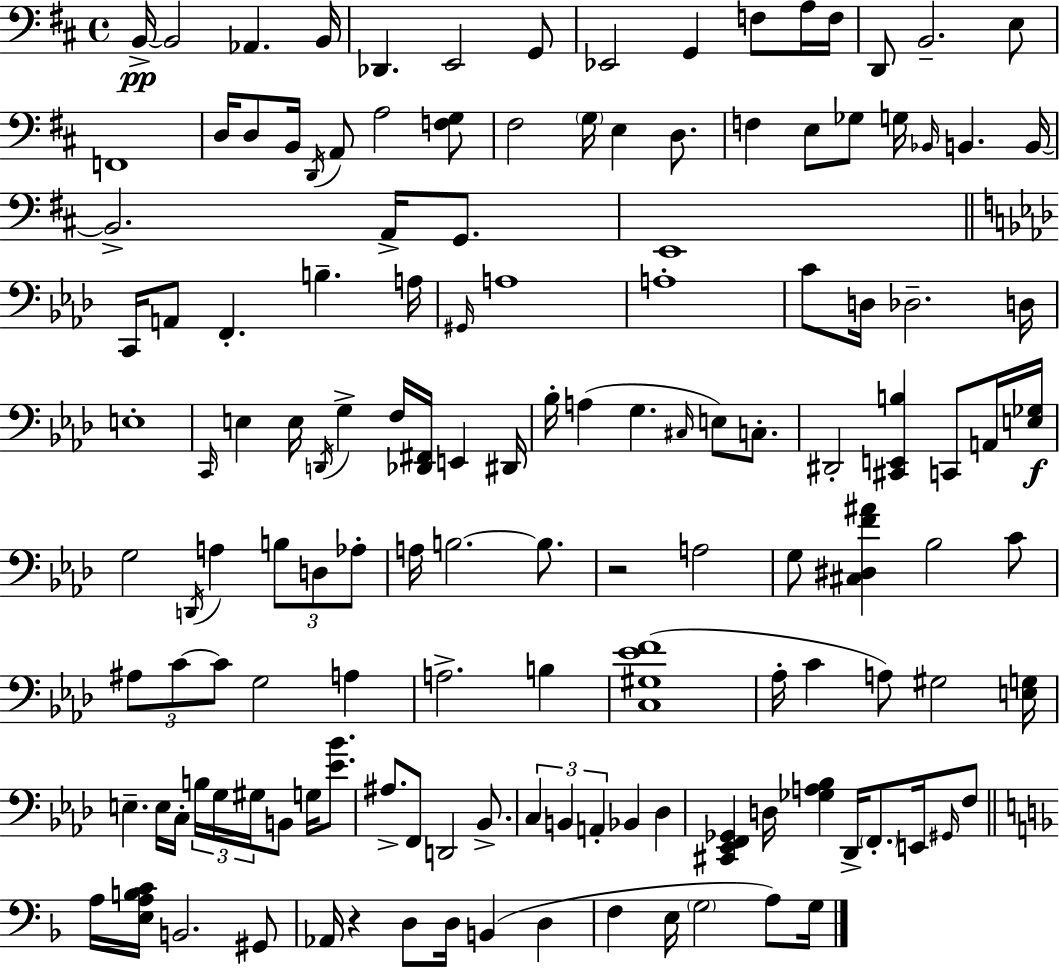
{
  \clef bass
  \time 4/4
  \defaultTimeSignature
  \key d \major
  b,16->~\pp b,2 aes,4. b,16 | des,4. e,2 g,8 | ees,2 g,4 f8 a16 f16 | d,8 b,2.-- e8 | \break f,1 | d16 d8 b,16 \acciaccatura { d,16 } a,8 a2 <f g>8 | fis2 \parenthesize g16 e4 d8. | f4 e8 ges8 g16 \grace { bes,16 } b,4. b,16~ | \break b,2.-> a,16-> g,8. | e,1 | \bar "||" \break \key aes \major c,16 a,8 f,4.-. b4.-- a16 | \grace { gis,16 } a1 | a1-. | c'8 d16 des2.-- d16 | \break e1-. | \grace { c,16 } e4 e16 \acciaccatura { d,16 } g4-> f16 <des, fis,>16 e,4 dis,16 | bes16-. a4( g4. \grace { cis16 }) e8 c8.-. | dis,2-. <cis, e, b>4 c,8 a,16 <e ges>16\f | \break g2 \acciaccatura { d,16 } a4 \tuplet 3/2 { b8 d8 aes8-. } | a16 b2.~ b8. | r2 a2 | g8 <cis dis f' ais'>4 bes2 c'8 | \break \tuplet 3/2 { ais8 c'8~ c'8 } g2 a4 | a2.-> b4 | <c gis ees' f'>1( | aes16-. c'4 a8) gis2 <e g>16 | \break e4.-- e16 c16-. \tuplet 3/2 { b16 g16 gis16 } b,8 g16 <ees' bes'>8. | ais8.-> f,8 d,2 bes,8.-> | \tuplet 3/2 { c4 b,4 a,4-. } bes,4 des4 | <cis, ees, f, ges,>4 d16 <ges a bes>4 des,16-> \parenthesize f,8.-. e,16 \grace { gis,16 } f8 | \break \bar "||" \break \key f \major a16 <e a b c'>16 b,2. gis,8 | aes,16 r4 d8 d16 b,4( d4 | f4 e16 \parenthesize g2 a8) g16 | \bar "|."
}